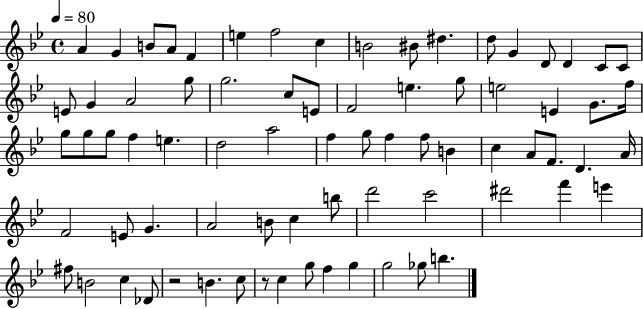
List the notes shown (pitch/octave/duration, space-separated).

A4/q G4/q B4/e A4/e F4/q E5/q F5/h C5/q B4/h B#4/e D#5/q. D5/e G4/q D4/e D4/q C4/e C4/e E4/e G4/q A4/h G5/e G5/h. C5/e E4/e F4/h E5/q. G5/e E5/h E4/q G4/e. F5/s G5/e G5/e G5/e F5/q E5/q. D5/h A5/h F5/q G5/e F5/q F5/e B4/q C5/q A4/e F4/e. D4/q. A4/s F4/h E4/e G4/q. A4/h B4/e C5/q B5/e D6/h C6/h D#6/h F6/q E6/q F#5/e B4/h C5/q Db4/e R/h B4/q. C5/e R/e C5/q G5/e F5/q G5/q G5/h Gb5/e B5/q.